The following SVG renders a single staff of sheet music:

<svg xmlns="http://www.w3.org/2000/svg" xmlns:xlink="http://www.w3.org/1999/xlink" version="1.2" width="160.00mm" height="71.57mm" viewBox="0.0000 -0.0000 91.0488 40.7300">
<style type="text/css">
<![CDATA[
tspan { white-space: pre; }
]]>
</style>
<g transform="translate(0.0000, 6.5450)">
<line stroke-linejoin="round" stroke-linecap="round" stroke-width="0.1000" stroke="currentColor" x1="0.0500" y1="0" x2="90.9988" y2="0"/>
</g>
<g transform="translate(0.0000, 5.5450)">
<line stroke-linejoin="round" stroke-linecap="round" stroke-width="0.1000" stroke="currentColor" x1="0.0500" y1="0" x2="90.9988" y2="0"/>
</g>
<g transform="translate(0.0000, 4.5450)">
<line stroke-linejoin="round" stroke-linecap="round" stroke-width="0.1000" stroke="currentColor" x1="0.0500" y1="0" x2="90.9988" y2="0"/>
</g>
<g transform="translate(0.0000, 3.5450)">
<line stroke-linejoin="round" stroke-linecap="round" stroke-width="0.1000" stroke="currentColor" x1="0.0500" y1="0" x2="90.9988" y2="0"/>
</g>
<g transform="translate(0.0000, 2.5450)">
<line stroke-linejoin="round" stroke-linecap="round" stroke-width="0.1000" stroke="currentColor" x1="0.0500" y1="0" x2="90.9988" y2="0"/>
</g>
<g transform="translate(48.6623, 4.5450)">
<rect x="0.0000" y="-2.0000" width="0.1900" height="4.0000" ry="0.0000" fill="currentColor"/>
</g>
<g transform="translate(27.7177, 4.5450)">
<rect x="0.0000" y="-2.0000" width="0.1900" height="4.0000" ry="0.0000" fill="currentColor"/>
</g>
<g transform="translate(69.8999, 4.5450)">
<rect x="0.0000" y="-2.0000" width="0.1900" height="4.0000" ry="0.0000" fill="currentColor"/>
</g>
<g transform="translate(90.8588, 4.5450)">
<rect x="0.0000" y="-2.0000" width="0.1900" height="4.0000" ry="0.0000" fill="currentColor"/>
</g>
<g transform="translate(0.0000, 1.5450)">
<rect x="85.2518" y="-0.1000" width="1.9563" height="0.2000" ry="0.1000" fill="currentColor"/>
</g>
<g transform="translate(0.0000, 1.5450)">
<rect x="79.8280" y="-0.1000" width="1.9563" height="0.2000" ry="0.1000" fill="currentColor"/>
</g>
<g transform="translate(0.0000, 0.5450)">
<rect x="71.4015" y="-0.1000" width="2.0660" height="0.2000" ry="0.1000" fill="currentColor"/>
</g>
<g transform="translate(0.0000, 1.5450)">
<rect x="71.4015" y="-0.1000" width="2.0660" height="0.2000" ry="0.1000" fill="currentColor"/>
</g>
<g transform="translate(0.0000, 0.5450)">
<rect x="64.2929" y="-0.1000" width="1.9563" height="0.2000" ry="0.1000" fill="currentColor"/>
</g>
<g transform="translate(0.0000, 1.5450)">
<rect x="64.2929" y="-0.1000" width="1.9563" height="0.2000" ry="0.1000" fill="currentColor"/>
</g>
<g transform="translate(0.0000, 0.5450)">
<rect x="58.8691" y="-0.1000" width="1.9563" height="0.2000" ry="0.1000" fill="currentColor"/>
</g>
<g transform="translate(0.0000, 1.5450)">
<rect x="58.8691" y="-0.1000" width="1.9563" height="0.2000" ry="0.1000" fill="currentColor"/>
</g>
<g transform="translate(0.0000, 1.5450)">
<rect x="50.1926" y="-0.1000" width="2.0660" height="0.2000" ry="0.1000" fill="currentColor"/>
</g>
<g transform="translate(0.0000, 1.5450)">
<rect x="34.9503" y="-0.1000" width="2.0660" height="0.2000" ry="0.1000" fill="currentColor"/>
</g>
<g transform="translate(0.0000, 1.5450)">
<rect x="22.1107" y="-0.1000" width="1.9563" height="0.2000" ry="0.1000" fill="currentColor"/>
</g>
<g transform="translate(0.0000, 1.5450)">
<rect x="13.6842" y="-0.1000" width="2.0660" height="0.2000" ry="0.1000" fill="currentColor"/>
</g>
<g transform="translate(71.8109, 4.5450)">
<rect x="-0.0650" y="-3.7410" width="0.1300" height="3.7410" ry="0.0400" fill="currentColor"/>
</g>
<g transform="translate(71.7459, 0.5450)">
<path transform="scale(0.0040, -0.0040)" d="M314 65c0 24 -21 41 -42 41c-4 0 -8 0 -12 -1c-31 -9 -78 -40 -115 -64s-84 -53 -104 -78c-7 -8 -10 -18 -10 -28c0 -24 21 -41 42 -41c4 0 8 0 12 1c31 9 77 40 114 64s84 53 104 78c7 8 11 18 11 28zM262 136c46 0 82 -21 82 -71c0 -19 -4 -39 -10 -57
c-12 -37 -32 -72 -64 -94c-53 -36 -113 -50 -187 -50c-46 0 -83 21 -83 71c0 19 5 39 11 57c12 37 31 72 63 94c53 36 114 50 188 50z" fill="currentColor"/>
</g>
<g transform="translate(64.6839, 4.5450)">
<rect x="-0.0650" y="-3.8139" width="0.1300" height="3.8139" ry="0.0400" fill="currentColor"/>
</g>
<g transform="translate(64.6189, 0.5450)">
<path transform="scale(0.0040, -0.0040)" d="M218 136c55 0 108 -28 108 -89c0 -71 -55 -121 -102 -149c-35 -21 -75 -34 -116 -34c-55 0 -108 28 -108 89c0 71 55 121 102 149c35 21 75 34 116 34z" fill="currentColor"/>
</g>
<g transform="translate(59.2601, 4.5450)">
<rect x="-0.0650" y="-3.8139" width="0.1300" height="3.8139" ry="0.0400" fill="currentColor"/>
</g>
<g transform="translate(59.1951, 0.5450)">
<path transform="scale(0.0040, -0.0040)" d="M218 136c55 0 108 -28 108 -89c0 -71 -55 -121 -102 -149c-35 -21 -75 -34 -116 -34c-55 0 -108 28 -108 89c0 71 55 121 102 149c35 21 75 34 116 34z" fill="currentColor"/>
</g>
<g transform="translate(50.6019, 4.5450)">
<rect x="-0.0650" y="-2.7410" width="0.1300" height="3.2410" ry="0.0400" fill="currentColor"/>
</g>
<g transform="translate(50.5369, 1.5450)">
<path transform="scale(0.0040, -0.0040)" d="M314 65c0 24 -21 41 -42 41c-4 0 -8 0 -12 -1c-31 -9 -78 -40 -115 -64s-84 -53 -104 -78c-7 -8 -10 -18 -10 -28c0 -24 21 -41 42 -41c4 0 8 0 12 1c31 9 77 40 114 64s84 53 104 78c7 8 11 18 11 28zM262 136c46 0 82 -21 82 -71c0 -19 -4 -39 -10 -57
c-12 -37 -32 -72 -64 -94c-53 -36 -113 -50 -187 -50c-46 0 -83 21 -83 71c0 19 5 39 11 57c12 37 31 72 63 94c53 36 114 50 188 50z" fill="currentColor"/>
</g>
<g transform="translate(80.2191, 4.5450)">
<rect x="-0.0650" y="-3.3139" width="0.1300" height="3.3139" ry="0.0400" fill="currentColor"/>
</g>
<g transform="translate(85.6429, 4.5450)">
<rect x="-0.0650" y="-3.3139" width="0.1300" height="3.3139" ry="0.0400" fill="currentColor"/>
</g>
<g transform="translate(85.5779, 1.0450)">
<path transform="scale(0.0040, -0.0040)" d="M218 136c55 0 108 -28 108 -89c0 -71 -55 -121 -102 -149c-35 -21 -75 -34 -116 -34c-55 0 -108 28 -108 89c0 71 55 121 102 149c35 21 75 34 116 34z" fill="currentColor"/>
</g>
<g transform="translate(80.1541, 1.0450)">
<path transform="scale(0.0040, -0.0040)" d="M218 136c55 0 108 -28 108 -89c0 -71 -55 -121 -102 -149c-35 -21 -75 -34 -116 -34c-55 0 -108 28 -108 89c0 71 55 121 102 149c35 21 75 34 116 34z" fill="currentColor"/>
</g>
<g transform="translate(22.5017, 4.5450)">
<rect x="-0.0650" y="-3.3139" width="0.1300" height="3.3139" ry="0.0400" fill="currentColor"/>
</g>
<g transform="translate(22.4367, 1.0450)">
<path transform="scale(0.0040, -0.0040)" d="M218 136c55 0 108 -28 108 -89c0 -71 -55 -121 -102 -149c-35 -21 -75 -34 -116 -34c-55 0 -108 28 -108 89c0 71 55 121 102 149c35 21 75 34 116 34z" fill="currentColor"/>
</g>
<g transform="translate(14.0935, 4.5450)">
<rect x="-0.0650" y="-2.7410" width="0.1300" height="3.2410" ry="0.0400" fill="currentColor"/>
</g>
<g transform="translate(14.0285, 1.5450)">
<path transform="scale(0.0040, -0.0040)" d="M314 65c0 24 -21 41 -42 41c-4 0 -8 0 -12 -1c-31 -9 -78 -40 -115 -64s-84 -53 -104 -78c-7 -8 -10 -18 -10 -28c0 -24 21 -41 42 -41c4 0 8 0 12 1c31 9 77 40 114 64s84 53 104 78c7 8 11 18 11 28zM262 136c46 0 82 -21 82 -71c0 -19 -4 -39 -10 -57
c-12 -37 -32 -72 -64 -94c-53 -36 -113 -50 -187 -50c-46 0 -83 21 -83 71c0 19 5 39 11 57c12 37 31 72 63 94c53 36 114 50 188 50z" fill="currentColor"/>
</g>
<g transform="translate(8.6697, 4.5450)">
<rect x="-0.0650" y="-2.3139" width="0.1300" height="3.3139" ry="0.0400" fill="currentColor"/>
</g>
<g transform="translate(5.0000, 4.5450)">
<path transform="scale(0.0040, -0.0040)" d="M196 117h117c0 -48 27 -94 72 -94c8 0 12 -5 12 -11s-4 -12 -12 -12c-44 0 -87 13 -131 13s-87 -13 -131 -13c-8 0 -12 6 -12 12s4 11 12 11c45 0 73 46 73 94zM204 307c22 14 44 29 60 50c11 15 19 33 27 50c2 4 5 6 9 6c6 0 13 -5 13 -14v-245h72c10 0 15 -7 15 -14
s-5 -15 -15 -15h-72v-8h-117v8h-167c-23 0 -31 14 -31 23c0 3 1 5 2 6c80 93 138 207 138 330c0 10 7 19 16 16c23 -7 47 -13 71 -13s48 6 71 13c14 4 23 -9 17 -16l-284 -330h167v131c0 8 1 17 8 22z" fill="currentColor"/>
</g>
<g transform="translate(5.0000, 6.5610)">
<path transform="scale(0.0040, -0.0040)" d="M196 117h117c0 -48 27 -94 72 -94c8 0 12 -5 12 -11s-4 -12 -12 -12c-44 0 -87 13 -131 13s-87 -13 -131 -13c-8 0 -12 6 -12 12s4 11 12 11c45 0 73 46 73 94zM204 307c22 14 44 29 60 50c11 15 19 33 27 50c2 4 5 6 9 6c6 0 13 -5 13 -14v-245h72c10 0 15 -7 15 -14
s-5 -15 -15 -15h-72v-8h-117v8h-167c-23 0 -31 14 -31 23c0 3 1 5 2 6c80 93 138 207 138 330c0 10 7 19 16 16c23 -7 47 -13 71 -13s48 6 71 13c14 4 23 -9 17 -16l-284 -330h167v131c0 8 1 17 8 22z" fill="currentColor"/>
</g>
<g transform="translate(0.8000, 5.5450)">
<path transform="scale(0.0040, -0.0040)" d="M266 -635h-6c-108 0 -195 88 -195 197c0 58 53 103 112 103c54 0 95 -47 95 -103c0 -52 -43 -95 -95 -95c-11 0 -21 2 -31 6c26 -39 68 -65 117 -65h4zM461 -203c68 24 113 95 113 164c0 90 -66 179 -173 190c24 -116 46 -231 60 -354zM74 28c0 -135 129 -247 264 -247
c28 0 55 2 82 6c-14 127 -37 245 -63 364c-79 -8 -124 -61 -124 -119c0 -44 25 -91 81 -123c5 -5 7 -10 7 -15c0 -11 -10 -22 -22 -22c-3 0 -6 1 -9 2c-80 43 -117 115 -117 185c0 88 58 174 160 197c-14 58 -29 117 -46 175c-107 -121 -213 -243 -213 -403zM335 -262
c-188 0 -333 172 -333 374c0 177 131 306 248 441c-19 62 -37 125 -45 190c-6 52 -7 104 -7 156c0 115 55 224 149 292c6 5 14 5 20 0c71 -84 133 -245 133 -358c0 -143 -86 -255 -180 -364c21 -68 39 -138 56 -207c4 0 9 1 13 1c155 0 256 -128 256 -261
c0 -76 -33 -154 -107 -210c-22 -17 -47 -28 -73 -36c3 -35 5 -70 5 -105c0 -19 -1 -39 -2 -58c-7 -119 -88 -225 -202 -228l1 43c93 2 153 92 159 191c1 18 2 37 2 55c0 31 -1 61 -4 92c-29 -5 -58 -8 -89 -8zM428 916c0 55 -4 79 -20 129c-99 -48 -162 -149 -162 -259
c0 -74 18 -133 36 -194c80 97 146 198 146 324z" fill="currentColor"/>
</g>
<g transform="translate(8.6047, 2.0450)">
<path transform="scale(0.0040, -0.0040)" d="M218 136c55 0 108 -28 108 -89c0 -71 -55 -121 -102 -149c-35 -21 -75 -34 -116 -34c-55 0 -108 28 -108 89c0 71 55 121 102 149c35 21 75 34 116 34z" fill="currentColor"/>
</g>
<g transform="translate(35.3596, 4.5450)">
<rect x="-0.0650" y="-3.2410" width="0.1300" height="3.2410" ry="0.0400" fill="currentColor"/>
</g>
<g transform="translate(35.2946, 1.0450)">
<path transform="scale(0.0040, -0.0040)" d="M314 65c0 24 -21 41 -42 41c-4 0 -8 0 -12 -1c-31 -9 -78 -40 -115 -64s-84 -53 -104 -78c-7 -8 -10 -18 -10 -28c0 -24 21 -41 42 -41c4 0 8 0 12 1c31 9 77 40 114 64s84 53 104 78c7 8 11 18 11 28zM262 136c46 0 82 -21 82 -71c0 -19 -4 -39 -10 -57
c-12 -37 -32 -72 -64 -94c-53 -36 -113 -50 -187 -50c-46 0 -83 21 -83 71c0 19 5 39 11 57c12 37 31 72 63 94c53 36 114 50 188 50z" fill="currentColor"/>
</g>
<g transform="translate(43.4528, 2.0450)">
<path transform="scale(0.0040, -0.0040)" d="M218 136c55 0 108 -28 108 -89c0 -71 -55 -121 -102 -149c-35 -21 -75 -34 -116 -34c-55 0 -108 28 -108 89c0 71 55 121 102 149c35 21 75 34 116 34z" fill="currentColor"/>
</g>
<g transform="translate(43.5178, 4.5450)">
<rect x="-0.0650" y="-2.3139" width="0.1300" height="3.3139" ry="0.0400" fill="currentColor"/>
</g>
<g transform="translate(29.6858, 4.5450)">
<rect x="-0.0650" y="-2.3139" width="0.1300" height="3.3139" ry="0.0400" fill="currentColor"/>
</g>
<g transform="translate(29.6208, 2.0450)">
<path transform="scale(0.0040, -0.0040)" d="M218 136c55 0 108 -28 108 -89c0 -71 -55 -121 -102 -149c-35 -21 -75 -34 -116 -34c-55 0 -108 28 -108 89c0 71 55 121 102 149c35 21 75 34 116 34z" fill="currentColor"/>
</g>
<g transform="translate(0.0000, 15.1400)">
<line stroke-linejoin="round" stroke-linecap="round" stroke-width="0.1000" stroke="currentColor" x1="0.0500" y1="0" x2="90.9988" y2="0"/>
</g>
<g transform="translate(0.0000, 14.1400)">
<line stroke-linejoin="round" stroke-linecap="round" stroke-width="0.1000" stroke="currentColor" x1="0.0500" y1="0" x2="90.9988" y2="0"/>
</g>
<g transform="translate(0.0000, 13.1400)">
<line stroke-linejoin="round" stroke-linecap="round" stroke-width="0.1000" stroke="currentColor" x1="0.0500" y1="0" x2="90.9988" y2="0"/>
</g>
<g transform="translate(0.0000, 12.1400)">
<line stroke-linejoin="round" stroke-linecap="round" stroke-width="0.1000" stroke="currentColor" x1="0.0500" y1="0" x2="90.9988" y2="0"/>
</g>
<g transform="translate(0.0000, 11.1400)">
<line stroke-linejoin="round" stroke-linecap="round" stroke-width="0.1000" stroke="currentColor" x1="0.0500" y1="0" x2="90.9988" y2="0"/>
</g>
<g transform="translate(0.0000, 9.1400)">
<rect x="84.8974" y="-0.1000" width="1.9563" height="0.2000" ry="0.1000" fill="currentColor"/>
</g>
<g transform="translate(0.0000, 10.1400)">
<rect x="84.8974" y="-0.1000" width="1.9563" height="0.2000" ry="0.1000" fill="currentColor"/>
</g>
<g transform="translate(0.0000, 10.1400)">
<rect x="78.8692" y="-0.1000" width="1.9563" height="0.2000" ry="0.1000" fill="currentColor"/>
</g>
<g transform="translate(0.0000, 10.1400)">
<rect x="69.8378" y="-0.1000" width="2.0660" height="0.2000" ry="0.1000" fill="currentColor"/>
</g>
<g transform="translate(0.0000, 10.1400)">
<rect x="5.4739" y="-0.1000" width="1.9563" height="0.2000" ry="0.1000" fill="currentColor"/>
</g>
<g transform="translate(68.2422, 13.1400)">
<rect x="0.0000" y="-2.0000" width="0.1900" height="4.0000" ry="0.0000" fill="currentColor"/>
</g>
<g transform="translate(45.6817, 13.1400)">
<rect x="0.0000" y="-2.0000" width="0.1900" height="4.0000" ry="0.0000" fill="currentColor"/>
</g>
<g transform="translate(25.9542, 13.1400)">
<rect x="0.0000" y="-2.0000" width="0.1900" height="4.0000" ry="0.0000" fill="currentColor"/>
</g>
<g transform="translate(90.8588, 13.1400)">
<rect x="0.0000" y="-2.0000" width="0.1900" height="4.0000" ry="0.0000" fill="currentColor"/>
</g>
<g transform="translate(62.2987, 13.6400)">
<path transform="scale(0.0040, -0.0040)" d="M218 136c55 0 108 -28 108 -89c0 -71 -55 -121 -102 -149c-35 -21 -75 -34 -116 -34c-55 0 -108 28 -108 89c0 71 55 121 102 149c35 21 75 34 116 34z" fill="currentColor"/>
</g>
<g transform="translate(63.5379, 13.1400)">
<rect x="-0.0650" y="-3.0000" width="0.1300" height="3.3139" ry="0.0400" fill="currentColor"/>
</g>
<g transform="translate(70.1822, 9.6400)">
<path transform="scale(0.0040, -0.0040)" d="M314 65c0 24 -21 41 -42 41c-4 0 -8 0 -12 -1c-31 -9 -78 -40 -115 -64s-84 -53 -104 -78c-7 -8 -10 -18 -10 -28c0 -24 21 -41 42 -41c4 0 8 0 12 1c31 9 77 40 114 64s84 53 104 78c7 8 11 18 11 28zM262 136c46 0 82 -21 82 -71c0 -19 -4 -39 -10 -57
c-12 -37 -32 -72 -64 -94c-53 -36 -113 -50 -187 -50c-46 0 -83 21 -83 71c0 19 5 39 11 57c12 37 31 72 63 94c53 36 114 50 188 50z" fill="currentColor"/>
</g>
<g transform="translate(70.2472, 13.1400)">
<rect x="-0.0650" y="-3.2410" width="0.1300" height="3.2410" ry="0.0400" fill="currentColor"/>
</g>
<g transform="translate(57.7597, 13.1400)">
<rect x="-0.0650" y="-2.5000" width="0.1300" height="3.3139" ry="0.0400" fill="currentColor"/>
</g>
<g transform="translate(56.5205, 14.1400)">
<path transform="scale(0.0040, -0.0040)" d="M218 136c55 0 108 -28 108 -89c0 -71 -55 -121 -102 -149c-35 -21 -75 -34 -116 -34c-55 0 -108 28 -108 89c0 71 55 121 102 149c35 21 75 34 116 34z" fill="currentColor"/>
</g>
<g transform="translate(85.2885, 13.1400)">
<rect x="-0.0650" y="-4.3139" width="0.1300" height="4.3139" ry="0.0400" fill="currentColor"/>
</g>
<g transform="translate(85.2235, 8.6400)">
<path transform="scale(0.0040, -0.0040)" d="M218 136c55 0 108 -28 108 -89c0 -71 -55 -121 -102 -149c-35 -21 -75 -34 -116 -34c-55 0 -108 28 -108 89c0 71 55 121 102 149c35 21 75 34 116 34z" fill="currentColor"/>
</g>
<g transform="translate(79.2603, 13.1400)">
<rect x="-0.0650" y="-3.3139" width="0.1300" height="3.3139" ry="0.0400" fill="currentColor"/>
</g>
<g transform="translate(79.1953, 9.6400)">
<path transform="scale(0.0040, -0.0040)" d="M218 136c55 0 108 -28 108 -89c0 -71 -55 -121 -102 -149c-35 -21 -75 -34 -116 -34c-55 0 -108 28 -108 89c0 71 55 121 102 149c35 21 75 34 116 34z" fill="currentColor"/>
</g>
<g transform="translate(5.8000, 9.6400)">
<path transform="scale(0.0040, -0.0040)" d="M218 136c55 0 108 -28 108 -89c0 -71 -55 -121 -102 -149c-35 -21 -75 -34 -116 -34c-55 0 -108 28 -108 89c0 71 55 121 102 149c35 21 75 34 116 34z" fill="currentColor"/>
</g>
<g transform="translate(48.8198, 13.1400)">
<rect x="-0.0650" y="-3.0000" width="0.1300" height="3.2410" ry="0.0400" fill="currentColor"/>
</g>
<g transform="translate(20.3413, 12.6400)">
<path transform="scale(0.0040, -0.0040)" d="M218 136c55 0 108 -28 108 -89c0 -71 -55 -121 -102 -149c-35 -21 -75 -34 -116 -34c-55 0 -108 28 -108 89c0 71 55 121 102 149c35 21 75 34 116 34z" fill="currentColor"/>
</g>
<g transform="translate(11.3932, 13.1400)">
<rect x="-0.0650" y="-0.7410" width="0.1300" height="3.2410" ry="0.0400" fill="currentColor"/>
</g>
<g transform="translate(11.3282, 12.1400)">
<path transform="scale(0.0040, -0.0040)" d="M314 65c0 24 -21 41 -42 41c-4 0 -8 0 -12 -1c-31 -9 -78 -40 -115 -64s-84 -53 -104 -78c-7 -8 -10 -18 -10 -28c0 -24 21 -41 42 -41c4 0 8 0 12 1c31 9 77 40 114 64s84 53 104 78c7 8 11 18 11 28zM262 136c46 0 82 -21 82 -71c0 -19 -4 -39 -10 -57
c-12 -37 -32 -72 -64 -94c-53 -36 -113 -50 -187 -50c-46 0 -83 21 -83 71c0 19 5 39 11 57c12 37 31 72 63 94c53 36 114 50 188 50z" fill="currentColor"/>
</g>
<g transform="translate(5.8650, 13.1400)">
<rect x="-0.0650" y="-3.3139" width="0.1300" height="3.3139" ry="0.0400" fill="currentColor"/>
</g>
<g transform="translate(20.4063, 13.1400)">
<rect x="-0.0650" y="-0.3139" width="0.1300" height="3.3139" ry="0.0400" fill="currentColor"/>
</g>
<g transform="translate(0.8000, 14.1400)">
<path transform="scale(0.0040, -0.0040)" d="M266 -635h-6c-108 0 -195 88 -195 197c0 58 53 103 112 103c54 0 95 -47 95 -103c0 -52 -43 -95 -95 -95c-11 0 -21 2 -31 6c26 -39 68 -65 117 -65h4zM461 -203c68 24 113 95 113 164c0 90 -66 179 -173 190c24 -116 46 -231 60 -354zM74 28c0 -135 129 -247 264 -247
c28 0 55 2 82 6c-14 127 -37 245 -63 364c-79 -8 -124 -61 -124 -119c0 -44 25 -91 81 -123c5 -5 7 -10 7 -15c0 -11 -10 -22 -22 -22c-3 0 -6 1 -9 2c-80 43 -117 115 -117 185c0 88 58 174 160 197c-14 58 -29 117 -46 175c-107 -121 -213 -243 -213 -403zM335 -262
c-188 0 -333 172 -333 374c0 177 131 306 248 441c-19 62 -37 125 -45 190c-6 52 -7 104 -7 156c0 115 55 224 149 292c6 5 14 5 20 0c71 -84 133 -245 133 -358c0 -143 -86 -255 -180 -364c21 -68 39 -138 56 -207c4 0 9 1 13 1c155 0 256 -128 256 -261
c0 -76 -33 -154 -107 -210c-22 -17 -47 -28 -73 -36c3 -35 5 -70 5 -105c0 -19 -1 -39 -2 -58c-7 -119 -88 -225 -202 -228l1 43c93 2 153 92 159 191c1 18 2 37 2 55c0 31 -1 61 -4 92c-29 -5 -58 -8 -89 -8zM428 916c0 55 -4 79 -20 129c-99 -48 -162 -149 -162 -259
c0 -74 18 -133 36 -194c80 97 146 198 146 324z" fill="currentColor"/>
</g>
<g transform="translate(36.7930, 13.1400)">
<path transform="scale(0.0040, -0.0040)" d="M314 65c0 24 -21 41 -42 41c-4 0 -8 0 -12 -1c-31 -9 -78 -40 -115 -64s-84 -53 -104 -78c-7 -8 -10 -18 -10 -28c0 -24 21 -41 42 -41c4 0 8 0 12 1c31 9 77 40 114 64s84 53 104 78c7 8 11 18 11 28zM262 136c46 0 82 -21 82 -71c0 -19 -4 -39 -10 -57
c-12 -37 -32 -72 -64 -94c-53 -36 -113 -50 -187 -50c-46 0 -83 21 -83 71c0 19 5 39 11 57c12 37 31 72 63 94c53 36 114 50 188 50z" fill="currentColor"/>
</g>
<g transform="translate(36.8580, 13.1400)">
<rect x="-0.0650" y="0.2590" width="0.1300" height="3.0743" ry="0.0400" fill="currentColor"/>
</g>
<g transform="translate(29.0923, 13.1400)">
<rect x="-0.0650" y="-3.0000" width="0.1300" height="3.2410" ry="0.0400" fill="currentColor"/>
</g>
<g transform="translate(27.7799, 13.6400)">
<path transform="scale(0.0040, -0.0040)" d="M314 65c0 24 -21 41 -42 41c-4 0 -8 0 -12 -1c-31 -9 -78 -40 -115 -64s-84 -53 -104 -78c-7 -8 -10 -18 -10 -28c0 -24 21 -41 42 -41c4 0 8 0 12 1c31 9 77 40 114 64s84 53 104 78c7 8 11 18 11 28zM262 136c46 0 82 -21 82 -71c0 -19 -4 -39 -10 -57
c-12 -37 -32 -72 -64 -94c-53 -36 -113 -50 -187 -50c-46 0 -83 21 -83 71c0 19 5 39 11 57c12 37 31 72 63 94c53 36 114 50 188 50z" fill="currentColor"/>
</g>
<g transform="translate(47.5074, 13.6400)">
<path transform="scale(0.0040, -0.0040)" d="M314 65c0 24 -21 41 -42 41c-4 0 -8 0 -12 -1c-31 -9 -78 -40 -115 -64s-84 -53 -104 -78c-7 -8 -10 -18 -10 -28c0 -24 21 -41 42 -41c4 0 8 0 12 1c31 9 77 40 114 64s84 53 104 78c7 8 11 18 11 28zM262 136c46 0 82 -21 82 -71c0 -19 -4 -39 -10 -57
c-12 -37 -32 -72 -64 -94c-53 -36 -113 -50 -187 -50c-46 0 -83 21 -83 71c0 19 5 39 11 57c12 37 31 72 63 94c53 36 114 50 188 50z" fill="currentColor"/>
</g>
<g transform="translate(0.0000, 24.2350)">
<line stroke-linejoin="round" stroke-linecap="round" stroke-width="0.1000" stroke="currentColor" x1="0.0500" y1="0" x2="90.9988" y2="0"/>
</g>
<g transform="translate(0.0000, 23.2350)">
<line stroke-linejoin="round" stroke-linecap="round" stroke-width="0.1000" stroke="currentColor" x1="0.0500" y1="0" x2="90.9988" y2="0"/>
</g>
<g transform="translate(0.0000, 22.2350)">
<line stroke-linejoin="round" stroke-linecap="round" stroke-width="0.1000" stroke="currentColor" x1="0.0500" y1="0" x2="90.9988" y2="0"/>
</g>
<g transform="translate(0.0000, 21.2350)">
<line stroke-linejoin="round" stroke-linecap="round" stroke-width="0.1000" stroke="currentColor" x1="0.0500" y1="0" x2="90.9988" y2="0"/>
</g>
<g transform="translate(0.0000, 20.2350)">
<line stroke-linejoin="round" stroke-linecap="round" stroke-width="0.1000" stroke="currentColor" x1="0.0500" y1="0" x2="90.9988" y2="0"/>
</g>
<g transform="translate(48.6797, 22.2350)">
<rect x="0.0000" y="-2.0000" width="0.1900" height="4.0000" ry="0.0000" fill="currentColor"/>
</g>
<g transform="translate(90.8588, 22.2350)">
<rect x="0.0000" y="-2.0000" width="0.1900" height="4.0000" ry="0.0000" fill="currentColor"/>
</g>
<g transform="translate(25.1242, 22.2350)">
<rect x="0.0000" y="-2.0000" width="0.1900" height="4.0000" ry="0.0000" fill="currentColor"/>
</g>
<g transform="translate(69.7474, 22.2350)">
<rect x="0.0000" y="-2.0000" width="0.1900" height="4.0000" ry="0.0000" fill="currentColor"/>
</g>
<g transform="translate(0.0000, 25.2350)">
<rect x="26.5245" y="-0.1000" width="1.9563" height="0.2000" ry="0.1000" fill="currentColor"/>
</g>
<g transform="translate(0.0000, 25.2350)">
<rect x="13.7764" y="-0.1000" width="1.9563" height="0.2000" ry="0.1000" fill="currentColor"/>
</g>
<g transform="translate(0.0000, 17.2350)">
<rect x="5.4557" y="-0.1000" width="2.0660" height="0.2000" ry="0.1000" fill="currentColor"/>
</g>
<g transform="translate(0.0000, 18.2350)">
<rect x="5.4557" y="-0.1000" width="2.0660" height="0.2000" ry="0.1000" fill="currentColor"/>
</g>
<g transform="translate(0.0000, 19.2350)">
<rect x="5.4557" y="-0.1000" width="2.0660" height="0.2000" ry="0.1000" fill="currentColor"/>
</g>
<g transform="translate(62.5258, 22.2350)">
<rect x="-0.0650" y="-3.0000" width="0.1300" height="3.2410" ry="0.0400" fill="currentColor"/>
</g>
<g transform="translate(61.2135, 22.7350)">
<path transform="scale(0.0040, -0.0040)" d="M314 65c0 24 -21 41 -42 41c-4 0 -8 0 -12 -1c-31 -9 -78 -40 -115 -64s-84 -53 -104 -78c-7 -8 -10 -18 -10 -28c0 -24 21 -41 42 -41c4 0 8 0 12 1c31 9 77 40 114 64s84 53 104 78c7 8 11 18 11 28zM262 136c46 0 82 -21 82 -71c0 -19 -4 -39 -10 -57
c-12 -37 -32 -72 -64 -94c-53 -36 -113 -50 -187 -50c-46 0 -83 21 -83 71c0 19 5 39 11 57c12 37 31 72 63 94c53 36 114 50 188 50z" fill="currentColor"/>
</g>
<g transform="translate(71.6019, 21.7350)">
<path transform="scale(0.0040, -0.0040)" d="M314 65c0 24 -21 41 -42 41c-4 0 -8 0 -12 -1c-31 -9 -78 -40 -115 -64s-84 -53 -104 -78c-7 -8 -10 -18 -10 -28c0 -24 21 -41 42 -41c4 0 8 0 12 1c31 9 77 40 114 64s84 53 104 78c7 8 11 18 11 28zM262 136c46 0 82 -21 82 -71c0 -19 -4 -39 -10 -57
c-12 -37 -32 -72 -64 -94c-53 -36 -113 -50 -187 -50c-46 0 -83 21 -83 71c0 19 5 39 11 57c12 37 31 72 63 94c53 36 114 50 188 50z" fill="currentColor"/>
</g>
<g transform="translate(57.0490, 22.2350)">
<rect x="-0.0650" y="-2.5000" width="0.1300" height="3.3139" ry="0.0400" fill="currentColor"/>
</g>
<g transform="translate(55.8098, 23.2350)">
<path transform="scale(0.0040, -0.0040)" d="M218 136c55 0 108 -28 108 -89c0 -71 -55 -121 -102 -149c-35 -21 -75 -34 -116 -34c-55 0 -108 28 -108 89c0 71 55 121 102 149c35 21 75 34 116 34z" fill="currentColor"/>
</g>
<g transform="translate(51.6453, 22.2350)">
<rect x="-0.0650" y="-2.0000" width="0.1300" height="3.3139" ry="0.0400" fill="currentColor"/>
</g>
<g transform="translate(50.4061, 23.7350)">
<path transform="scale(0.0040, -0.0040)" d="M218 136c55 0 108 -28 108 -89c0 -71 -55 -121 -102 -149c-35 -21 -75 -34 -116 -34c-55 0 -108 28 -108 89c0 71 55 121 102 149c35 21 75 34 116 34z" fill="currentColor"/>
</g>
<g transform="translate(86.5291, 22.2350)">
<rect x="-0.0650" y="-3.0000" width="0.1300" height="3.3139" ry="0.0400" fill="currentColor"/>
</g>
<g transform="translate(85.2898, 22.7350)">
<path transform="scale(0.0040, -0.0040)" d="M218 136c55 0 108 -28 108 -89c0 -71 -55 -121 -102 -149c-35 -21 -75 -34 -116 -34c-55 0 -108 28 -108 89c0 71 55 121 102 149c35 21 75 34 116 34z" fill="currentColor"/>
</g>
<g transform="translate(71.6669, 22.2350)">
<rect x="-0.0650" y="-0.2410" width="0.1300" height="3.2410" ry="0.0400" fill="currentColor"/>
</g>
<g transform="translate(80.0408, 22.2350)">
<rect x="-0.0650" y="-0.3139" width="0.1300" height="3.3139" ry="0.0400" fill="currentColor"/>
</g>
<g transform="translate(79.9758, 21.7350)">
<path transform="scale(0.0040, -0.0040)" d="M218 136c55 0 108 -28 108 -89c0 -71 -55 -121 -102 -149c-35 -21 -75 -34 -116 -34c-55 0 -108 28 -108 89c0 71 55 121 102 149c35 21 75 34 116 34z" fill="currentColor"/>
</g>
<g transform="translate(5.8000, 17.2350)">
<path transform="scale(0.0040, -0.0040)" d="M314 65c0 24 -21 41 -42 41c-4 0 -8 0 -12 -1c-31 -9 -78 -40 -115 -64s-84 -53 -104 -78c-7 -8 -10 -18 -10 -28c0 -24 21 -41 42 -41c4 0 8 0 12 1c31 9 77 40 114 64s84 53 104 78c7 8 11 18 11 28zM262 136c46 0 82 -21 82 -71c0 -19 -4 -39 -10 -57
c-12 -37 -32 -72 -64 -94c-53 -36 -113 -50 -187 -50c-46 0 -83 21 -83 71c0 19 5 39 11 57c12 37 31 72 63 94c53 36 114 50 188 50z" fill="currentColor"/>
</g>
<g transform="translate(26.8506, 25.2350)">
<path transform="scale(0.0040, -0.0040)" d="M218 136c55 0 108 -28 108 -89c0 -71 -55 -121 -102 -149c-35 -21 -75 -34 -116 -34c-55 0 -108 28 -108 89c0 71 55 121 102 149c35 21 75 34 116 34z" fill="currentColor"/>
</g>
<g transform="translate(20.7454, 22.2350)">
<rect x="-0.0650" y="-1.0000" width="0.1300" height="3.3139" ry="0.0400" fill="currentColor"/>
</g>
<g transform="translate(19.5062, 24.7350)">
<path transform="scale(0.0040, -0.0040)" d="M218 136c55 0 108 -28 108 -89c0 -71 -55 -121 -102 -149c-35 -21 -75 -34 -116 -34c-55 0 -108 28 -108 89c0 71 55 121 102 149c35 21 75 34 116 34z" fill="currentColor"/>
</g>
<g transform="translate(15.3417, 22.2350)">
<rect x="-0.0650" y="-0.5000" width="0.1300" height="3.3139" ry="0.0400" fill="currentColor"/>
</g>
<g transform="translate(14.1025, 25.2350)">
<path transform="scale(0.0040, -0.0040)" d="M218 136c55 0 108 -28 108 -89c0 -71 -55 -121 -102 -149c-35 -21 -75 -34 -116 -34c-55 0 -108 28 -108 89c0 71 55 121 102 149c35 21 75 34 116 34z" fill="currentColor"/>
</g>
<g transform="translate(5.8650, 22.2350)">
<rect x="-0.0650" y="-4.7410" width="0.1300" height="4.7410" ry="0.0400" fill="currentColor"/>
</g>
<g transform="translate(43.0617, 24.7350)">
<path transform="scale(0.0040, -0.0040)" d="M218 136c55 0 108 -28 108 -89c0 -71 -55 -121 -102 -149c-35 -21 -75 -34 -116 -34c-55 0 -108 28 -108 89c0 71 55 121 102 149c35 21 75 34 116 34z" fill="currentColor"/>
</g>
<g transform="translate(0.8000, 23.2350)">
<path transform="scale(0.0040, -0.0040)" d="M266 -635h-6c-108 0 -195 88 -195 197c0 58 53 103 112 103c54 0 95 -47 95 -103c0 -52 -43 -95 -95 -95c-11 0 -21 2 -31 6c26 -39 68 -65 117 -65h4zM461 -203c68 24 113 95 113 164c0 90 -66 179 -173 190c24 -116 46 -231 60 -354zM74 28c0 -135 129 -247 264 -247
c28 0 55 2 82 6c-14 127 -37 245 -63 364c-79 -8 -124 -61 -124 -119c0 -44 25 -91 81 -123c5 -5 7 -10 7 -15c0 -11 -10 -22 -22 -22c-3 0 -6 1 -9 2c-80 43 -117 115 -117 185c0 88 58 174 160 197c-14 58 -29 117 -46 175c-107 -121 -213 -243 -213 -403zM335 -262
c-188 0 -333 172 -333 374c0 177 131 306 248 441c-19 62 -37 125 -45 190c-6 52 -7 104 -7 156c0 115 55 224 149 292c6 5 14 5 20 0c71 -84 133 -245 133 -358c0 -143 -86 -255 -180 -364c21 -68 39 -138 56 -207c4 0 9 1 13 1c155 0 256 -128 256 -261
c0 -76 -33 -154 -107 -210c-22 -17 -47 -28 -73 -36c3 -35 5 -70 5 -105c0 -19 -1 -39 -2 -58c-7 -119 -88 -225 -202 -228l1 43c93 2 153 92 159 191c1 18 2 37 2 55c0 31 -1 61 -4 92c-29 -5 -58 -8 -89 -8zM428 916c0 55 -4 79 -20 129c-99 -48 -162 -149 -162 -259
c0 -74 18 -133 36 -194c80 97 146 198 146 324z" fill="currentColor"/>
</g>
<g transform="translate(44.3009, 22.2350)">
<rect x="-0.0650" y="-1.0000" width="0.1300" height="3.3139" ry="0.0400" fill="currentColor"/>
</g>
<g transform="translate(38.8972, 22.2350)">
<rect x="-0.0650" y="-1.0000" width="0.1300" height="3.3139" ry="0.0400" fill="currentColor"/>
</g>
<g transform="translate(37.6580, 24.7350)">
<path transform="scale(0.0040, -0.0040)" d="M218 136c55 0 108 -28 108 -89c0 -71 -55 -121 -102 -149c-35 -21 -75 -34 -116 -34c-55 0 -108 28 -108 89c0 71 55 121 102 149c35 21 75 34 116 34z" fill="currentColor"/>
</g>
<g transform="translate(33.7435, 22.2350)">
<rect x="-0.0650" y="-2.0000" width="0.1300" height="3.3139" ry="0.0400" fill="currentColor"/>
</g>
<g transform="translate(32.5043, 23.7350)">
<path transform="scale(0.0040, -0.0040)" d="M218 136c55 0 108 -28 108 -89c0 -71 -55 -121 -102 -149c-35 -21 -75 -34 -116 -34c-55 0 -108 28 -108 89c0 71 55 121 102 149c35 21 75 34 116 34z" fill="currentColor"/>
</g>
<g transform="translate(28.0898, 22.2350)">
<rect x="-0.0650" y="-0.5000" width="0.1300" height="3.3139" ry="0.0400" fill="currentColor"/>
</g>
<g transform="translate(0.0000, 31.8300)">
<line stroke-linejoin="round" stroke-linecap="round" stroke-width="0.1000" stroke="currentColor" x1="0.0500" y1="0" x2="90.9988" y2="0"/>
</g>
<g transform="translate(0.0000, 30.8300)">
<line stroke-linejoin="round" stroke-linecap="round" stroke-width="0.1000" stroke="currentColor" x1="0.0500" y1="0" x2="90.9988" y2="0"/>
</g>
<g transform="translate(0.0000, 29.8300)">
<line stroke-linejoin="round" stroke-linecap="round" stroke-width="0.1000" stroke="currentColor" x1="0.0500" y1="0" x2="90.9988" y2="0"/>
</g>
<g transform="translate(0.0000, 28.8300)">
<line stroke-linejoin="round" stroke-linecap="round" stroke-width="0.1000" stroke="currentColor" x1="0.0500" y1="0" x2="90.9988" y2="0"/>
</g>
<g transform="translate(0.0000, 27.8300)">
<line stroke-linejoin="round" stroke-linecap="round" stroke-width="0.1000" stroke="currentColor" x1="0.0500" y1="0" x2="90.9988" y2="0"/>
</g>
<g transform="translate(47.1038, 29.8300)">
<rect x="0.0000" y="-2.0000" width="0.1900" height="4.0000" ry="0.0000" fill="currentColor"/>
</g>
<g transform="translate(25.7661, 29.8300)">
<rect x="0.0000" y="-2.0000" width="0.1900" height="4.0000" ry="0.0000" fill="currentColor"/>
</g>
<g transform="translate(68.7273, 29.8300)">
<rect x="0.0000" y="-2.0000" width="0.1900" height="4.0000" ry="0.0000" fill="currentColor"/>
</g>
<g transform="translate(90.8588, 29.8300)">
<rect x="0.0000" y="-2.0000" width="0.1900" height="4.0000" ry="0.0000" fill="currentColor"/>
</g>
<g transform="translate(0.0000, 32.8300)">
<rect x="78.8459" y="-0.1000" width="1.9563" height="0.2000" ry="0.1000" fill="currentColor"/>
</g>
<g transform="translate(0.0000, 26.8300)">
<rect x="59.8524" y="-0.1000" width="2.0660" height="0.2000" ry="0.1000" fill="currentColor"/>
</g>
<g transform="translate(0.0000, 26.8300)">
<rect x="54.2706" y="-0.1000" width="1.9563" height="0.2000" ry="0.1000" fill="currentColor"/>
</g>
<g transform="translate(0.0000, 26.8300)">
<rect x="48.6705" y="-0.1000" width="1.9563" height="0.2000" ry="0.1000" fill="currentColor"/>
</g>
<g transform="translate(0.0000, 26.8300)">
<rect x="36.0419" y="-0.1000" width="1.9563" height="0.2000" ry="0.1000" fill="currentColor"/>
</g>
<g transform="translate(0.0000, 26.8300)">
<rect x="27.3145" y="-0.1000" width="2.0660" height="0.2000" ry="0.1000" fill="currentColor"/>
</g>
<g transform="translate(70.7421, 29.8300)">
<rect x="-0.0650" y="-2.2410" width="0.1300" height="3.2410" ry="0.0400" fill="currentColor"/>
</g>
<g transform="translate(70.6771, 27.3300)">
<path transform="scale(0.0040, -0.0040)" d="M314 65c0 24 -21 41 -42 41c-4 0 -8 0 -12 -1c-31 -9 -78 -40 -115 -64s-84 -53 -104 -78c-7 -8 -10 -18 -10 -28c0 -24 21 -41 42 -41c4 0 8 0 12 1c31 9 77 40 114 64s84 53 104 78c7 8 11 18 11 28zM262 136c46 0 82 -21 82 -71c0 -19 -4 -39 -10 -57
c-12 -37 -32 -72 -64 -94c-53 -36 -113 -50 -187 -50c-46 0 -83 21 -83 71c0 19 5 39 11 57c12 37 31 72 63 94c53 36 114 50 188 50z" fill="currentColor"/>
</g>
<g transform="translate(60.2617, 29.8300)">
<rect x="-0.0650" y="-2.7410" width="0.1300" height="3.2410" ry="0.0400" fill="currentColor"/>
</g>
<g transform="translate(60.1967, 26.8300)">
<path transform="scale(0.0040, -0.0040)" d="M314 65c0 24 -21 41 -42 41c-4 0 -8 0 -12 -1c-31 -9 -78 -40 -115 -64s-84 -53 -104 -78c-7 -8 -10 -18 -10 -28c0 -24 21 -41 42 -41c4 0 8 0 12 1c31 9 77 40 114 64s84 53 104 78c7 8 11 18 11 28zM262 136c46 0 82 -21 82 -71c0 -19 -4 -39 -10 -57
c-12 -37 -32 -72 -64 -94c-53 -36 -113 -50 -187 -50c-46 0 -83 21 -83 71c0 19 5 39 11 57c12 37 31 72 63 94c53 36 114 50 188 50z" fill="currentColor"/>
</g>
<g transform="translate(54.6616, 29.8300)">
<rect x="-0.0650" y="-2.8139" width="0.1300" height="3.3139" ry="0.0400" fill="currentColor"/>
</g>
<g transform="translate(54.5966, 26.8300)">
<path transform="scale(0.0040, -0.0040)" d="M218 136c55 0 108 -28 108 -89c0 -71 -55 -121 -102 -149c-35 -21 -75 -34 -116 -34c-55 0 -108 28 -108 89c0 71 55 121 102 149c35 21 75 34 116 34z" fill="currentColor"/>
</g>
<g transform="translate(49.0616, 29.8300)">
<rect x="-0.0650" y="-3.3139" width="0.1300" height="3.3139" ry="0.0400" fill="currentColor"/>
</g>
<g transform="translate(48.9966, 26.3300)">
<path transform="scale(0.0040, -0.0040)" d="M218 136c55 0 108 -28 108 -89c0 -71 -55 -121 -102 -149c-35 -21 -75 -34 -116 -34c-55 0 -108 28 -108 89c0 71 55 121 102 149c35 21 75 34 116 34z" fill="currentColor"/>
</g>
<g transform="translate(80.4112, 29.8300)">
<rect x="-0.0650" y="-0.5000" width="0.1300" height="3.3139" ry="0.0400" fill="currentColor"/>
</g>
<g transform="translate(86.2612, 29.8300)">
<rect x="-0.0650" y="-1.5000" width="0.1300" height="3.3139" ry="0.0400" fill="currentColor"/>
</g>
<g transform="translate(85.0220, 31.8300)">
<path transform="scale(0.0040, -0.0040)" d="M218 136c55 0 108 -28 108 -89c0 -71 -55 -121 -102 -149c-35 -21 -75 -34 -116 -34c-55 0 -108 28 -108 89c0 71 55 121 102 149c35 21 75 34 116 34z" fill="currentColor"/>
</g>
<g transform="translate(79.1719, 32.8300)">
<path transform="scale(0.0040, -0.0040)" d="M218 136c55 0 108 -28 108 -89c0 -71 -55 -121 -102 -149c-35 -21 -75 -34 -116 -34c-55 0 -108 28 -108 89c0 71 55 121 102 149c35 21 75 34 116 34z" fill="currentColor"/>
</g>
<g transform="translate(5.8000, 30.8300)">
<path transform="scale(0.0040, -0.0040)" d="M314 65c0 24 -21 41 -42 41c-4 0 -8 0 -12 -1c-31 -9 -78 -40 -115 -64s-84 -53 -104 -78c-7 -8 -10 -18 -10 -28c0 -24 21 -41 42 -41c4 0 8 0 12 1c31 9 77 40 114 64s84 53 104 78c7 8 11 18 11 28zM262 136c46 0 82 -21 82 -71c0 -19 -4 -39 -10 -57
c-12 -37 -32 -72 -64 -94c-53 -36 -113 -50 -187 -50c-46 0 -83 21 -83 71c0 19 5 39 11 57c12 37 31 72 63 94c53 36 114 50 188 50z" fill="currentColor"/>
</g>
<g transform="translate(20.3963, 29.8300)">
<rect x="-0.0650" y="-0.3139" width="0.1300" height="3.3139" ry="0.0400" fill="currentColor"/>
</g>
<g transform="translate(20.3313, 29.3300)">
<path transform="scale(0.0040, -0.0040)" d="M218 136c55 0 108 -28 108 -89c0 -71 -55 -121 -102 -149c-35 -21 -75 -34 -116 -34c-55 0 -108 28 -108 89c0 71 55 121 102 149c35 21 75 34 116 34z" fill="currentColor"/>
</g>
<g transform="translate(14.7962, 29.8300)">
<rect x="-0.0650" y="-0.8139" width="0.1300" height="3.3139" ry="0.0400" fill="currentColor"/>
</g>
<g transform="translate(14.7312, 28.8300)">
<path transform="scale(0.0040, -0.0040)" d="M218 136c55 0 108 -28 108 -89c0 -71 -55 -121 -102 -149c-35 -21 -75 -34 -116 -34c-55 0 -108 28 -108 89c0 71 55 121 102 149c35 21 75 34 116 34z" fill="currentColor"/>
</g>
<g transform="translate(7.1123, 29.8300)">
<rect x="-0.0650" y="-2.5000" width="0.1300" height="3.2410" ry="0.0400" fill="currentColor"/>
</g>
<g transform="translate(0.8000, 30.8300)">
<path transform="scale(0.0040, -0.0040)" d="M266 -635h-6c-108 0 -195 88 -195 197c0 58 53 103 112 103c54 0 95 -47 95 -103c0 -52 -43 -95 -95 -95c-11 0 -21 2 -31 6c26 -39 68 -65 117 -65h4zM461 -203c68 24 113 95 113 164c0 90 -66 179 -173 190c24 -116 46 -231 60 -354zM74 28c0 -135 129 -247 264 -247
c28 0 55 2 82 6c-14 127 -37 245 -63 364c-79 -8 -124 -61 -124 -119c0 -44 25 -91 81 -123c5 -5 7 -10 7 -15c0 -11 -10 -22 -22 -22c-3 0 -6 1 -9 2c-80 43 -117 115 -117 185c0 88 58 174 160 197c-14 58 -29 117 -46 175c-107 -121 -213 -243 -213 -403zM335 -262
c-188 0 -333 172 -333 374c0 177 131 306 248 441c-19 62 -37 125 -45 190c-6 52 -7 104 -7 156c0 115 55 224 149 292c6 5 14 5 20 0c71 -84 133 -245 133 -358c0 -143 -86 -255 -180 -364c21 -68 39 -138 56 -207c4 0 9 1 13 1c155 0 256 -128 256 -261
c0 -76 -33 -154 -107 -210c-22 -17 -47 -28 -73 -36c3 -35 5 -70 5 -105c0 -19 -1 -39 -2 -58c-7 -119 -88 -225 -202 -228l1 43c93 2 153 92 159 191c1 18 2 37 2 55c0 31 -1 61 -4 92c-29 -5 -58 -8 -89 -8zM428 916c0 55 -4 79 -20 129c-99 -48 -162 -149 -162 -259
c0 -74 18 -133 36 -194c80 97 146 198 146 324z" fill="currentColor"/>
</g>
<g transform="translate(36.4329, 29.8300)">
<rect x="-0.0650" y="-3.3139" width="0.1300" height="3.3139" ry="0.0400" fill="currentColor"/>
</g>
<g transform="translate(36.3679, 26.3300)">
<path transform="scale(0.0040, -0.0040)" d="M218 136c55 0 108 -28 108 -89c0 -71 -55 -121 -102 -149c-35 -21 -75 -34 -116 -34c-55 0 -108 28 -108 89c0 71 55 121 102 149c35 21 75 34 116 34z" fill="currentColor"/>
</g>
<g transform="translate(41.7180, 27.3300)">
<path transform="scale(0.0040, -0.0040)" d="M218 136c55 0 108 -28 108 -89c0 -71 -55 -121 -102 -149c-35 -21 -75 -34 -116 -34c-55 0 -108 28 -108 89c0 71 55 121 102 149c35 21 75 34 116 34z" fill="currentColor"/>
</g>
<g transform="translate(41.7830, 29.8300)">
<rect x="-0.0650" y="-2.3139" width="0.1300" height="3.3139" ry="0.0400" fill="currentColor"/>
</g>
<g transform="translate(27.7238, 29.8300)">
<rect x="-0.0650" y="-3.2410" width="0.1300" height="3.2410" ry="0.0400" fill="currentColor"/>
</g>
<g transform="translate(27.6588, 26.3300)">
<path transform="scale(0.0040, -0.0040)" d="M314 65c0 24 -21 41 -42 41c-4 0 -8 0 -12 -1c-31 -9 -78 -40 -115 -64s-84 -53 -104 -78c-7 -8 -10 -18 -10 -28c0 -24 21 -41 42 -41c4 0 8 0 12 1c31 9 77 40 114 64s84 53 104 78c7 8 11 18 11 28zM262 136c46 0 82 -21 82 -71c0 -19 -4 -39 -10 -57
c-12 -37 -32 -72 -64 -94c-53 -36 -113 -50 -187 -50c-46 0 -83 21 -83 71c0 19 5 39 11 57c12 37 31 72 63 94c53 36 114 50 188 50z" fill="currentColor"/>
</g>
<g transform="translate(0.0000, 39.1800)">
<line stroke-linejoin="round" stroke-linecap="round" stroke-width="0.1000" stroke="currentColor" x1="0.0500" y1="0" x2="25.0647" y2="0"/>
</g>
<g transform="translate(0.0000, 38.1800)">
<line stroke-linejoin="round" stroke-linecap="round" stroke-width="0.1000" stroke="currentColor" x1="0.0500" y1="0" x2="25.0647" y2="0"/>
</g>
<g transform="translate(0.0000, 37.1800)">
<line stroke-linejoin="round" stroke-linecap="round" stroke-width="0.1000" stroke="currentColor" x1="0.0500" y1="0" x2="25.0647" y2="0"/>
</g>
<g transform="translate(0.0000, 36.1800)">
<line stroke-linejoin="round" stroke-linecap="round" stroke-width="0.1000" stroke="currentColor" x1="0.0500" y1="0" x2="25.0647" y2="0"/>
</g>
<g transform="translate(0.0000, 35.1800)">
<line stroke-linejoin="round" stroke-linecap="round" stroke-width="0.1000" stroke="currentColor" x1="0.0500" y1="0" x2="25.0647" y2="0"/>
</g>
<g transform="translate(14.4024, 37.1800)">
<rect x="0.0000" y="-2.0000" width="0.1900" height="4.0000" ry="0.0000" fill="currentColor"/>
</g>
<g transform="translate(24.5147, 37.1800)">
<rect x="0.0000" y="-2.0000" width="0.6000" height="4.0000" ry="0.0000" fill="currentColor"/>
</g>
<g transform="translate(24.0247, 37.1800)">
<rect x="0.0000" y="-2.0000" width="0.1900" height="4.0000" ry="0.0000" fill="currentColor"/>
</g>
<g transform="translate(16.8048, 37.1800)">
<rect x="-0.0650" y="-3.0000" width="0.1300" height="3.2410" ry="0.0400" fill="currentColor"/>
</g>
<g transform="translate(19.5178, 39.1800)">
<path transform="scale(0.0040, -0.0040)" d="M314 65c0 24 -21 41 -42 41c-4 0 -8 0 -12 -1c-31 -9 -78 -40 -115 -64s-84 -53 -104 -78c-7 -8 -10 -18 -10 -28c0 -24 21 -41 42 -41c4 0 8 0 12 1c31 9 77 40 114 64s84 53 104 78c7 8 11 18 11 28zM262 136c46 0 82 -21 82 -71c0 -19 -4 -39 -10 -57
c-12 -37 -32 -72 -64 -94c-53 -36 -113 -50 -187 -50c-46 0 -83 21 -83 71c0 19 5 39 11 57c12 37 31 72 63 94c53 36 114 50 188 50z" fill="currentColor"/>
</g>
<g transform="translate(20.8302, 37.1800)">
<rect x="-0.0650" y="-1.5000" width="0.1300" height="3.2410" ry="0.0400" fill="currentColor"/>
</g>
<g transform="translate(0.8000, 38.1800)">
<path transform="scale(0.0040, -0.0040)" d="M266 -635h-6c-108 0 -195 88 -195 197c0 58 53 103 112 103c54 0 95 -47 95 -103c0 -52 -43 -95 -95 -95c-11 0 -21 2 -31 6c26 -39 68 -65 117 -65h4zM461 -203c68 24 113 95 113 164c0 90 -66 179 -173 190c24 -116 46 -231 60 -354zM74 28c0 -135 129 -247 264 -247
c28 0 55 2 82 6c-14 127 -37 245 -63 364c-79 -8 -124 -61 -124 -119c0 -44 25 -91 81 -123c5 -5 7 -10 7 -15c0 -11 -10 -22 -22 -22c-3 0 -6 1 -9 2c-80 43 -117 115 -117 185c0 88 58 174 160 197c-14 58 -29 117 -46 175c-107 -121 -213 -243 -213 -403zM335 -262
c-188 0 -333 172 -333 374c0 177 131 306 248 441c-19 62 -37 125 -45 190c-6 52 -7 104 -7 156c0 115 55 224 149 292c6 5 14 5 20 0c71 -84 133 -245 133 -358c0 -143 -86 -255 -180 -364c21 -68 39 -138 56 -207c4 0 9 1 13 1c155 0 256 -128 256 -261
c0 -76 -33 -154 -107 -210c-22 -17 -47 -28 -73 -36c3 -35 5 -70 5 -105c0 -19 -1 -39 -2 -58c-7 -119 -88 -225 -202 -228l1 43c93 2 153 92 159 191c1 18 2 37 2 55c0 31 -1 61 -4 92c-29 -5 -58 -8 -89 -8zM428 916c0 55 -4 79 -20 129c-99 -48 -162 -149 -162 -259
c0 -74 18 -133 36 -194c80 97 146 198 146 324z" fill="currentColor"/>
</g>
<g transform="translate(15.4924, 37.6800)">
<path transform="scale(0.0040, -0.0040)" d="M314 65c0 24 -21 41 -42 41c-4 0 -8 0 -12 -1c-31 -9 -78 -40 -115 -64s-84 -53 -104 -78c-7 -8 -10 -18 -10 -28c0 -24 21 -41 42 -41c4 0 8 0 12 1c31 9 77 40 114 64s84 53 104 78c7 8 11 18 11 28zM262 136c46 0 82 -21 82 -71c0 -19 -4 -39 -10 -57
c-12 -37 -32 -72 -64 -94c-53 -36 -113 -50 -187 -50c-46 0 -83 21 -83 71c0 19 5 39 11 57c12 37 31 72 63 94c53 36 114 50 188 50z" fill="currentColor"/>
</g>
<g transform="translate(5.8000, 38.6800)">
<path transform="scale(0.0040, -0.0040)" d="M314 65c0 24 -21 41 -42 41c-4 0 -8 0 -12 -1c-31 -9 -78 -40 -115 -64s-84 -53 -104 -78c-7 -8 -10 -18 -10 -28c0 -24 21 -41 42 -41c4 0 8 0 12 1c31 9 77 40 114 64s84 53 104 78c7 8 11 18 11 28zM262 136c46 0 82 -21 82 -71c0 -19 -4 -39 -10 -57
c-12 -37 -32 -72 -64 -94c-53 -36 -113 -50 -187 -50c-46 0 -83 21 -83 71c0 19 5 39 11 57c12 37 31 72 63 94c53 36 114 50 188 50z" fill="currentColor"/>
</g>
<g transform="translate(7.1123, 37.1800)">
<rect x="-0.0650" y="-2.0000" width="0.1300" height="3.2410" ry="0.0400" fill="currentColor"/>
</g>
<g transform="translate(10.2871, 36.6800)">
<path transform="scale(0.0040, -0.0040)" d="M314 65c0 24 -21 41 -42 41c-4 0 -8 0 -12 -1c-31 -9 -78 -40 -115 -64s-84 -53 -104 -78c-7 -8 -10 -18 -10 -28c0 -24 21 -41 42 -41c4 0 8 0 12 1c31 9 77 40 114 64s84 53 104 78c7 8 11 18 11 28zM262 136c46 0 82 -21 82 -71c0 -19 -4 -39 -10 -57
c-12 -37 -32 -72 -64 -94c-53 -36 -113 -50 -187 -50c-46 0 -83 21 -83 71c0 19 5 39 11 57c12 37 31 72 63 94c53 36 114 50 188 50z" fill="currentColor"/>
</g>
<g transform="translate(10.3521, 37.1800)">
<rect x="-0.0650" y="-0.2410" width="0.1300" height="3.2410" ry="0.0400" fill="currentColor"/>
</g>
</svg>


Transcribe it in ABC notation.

X:1
T:
M:4/4
L:1/8
K:C
g2 a4 b2 | g2 b4 g2 | a4 c'2 c'2 | c'4 b2 b2 |
b2 d4 c2 | A4 B4 | A4 G2 A2 | b4 b2 d'2 |
e'4 C2 D2 | C2 F2 D2 D2 | F2 G2 A4 | c4 c2 A2 |
G4 d2 c2 | b4 b2 g2 | b2 a2 a4 | g4 C2 E2 |
F4 c4 | A4 E4 |]